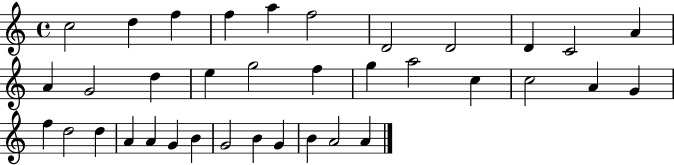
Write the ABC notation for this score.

X:1
T:
M:C
L:1/8
K:C
c4 d2 f2 | f2 a2 f4 | D4 D4 | D2 C4 A2 |
A2 G4 d2 | e2 g4 f2 | g2 a4 c2 | c4 A2 G2 |
f2 d4 d2 | A2 A2 G2 B2 | G4 B2 G2 | B2 A4 A2 |]